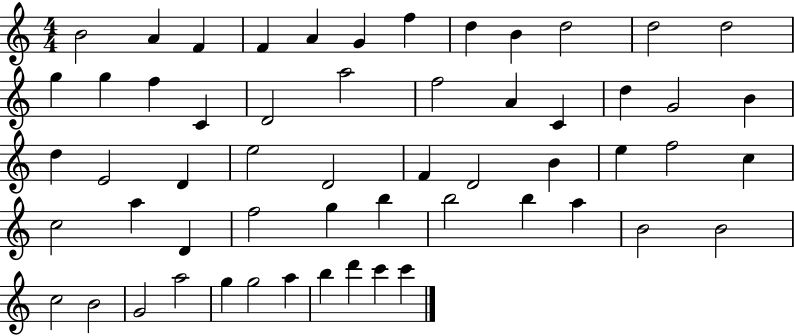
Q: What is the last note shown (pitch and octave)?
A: C6